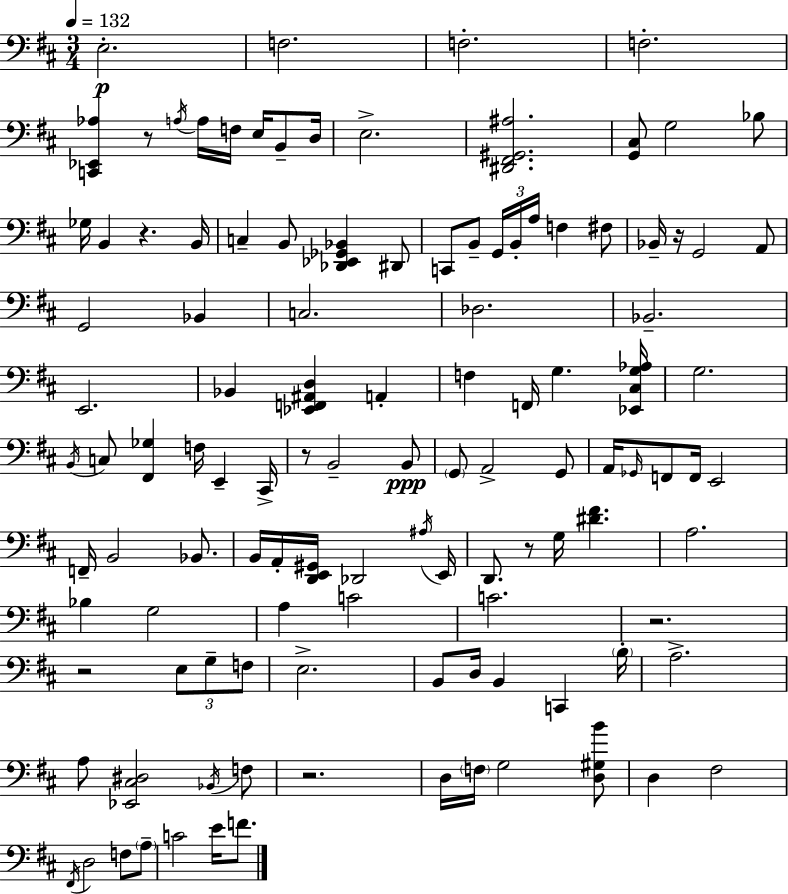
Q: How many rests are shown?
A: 8